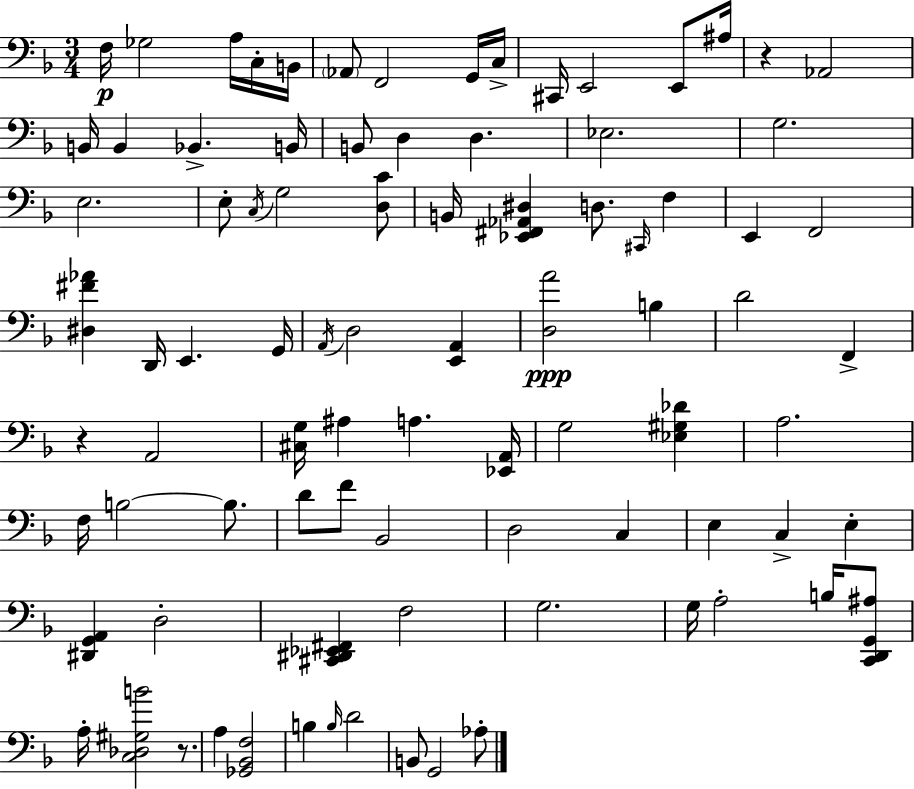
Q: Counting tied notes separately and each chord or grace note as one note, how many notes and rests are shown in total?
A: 87